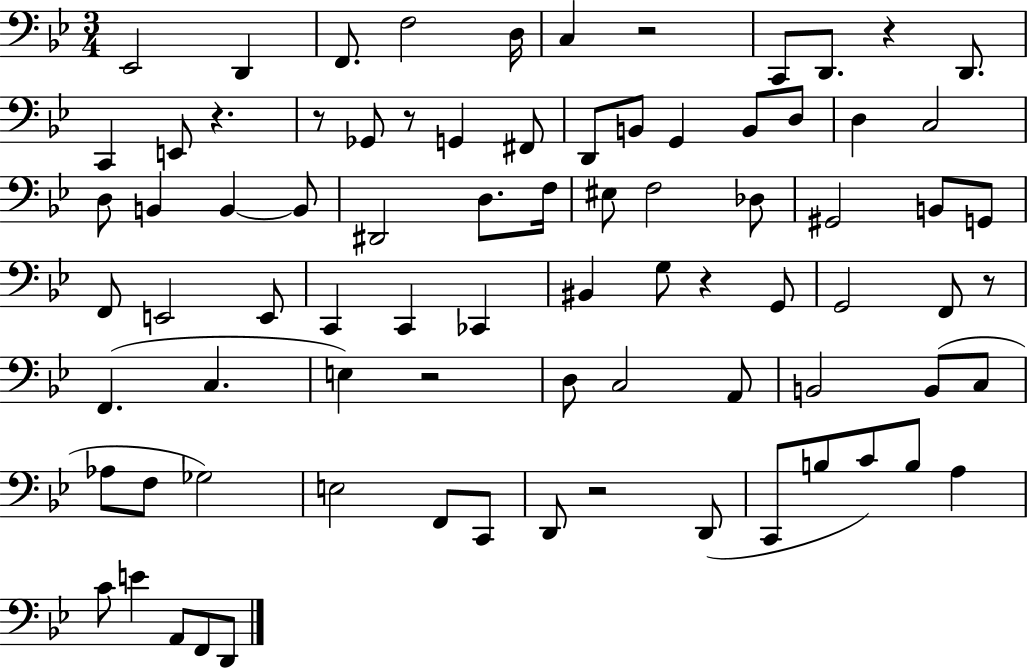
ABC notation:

X:1
T:
M:3/4
L:1/8
K:Bb clef=bass
E,,4 D,,2 | F,,3/2 F,4 D,/2 | C,2 z4 | C,, D,,3/2 z2 D,,3/2 |
C,,2 =E,, z3 | z _G,, z =G,,2 ^F,, | D,, =B,, G,,2 =B,, D, | D,2 C,4 |
D, =B,,2 =B,,2- =B,, | ^D,,4 =D,3/2 F,/2 | ^E, F,4 _D, | ^G,,4 =B,, =G,, |
F,, =E,,4 =E,, | C,,2 C,,2 _C,,2 | ^B,,2 G, z2 G,, | G,,4 F,, z |
(F,,3 C,3 | =E,2) z4 | D, C,4 A,, | =B,,4 (=B,, C, |
_A, F, _G,4) | =E,4 F,, C,, | D,, z4 (D,, | C,, =B, C) =B, A,2 |
C =E2 A,, F,, D,, |]